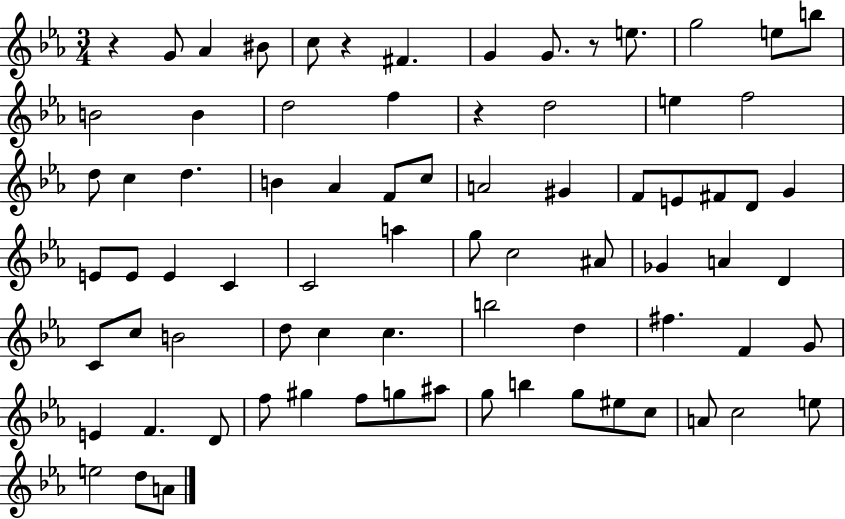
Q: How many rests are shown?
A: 4